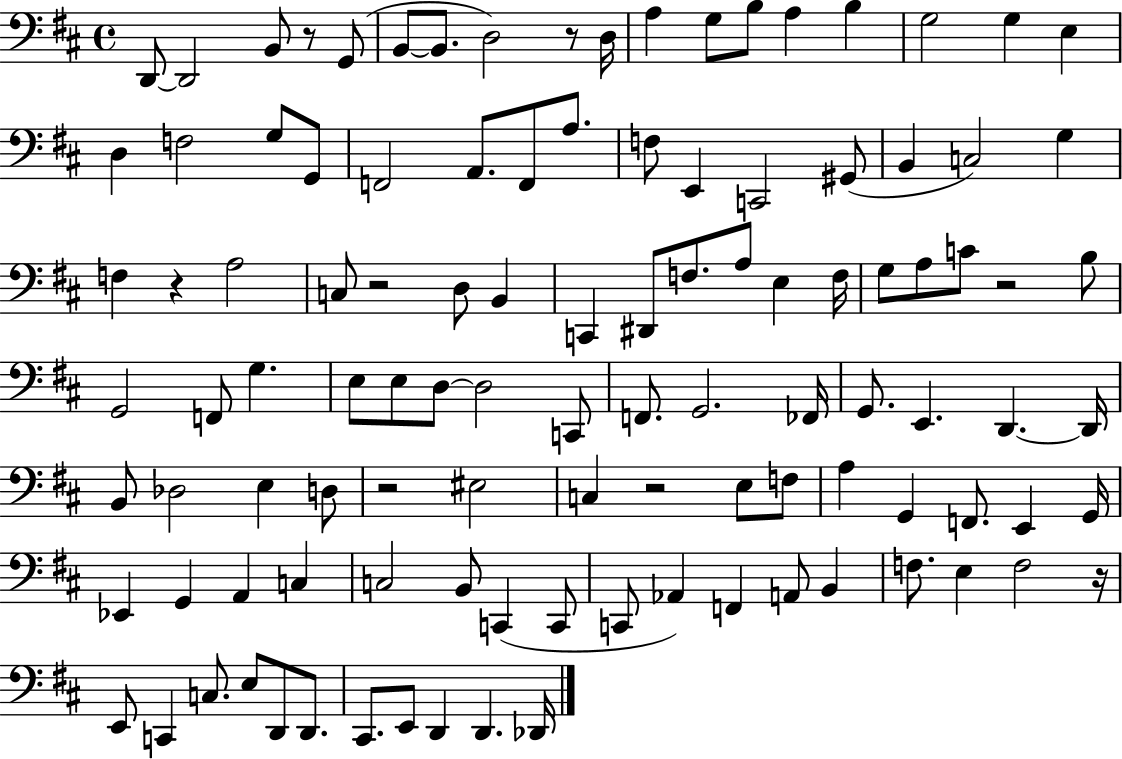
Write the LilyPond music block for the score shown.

{
  \clef bass
  \time 4/4
  \defaultTimeSignature
  \key d \major
  d,8~ d,2 b,8 r8 g,8( | b,8~ b,8. d2) r8 d16 | a4 g8 b8 a4 b4 | g2 g4 e4 | \break d4 f2 g8 g,8 | f,2 a,8. f,8 a8. | f8 e,4 c,2 gis,8( | b,4 c2) g4 | \break f4 r4 a2 | c8 r2 d8 b,4 | c,4 dis,8 f8. a8 e4 f16 | g8 a8 c'8 r2 b8 | \break g,2 f,8 g4. | e8 e8 d8~ d2 c,8 | f,8. g,2. fes,16 | g,8. e,4. d,4.~ d,16 | \break b,8 des2 e4 d8 | r2 eis2 | c4 r2 e8 f8 | a4 g,4 f,8. e,4 g,16 | \break ees,4 g,4 a,4 c4 | c2 b,8 c,4( c,8 | c,8 aes,4) f,4 a,8 b,4 | f8. e4 f2 r16 | \break e,8 c,4 c8. e8 d,8 d,8. | cis,8. e,8 d,4 d,4. des,16 | \bar "|."
}